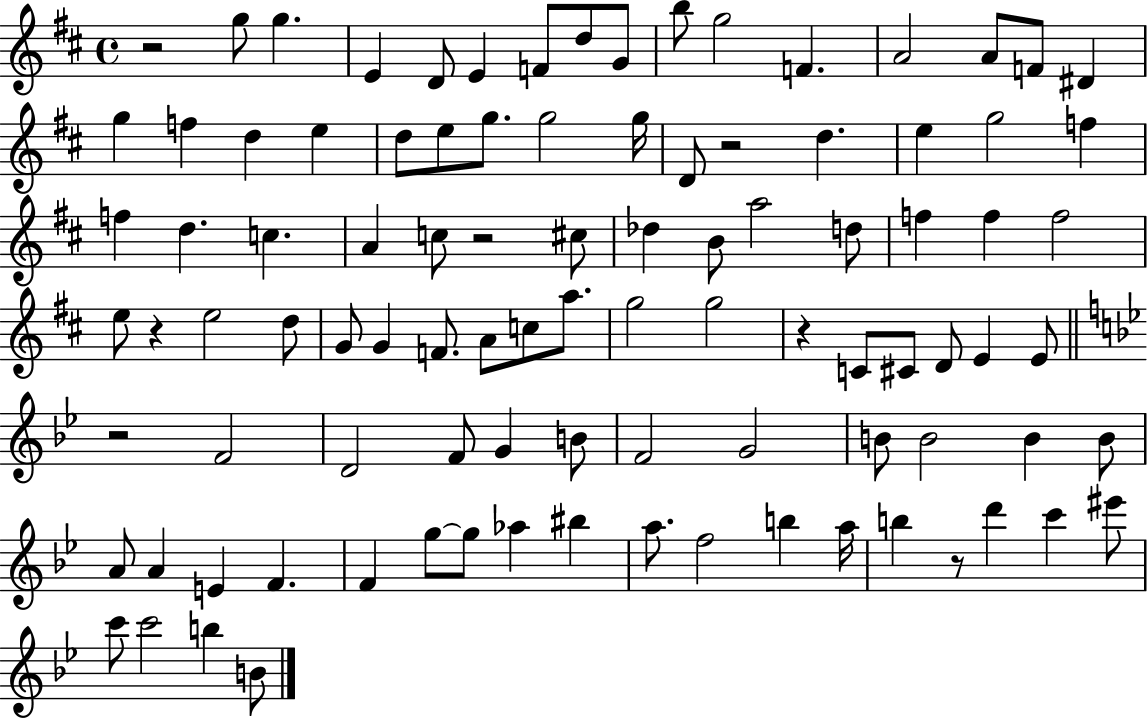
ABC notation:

X:1
T:
M:C
L:1/8
K:D
z4 g g3 | E2 D E2 =F d G | b g4 =F3 | A4 A =F ^D2 |
g2 =f2 d2 e2 | d e g3/2 g4 g/2 | D z4 d3 | e2 g4 =f2 |
=f2 d3 =c3 | A2 =c z4 ^c | _d2 B a4 =d | =f2 =f2 =f4 |
e z2 e4 d | G G2 =F3/2 A =c a3/2 | g4 g4 | z2 =C ^C D E2 E ||
K:Gm
z4 F4 | D4 F G2 =B | F4 G4 | =B =B4 =B2 =B |
A A2 =E2 F3 | F2 g- g _a2 ^b2 | a3/2 f4 =b2 a/2 | =b2 z d'2 c'2 ^e' |
c' c'4 =b2 =B |]